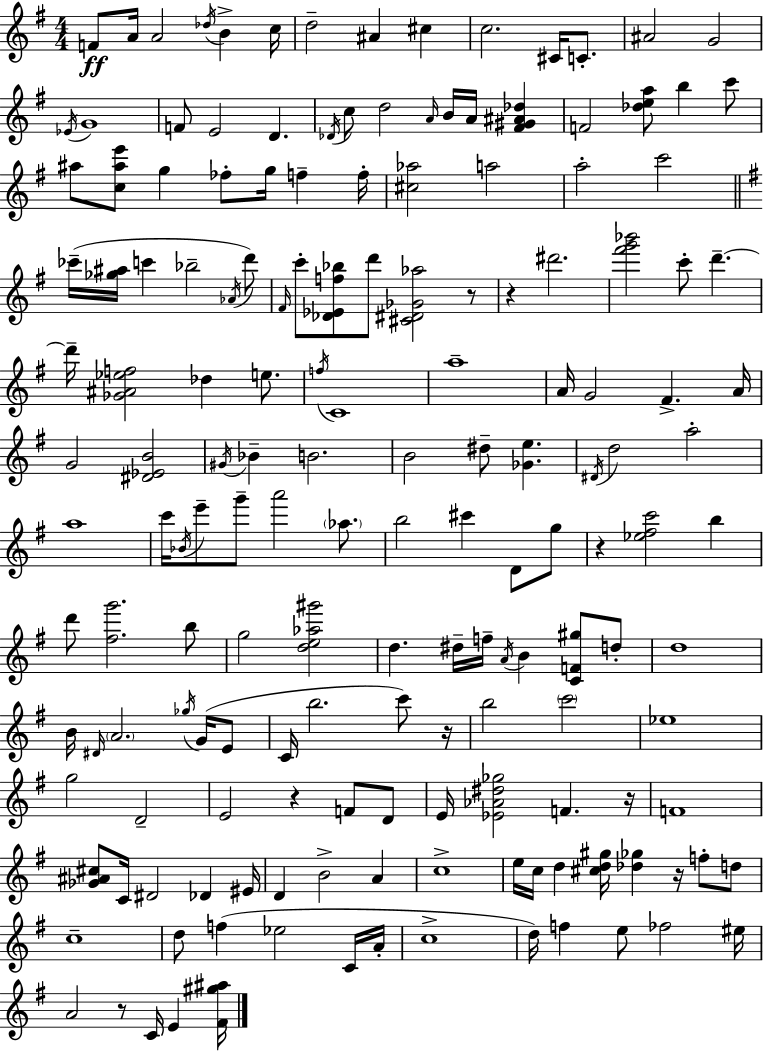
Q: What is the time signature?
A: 4/4